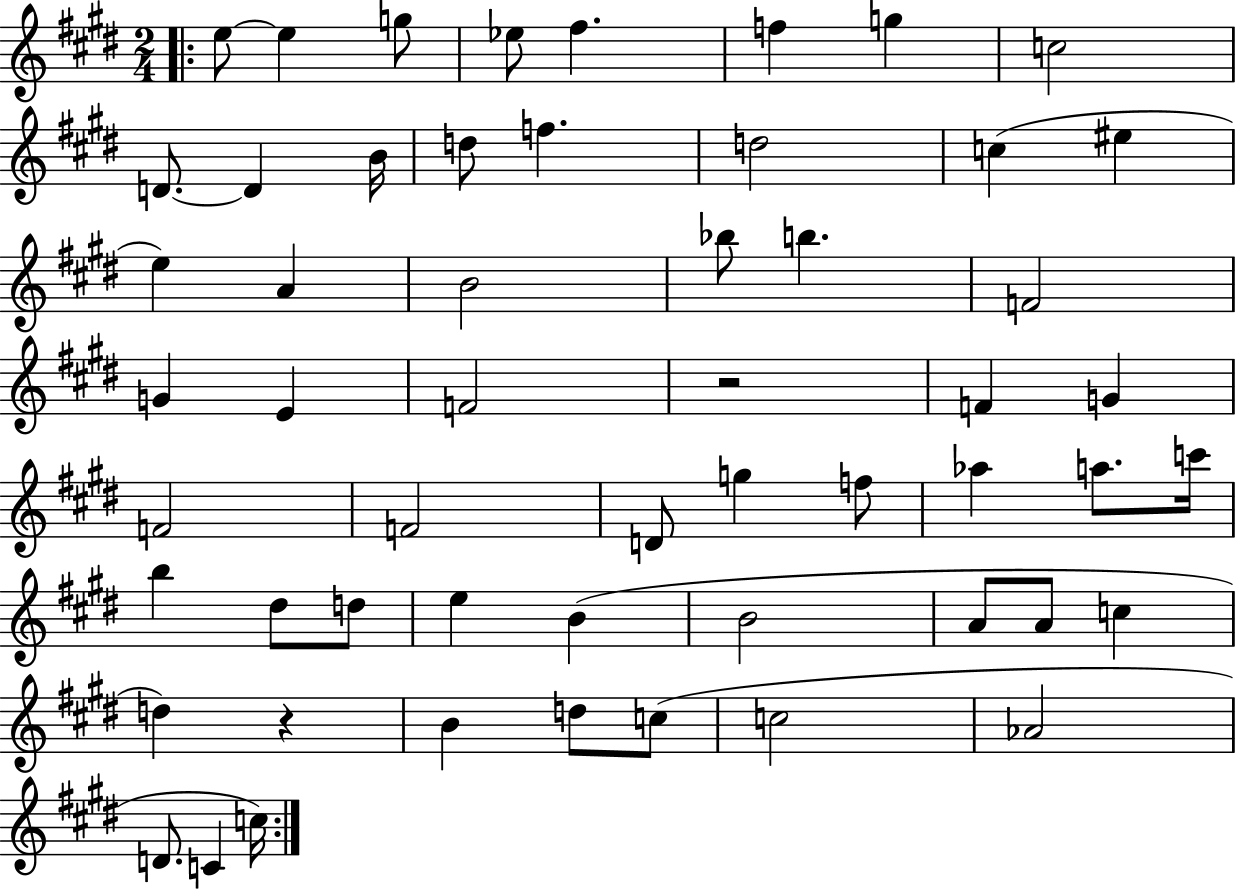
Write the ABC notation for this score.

X:1
T:
M:2/4
L:1/8
K:E
|: e- e2 =g | _e f3 | =f2 =g2 | =c4 |
=D3/2- =D2 B/2 | =d =f3 | =d4 | (=c2 ^e2 |
e2) A2 | B4 | _b =b3 | =F4 |
=G2 E2 | =F4 | z4 | =F2 =G2 |
=F4 | =F4 | =D =g2 =f | _a2 =a3/2 =c'/2 |
b2 d =d | e2 (B2 | B4 | A A =c2 |
=d2) z2 | B2 =d (=c | =c4 | _A4 |
=D3/2 =C2 =c/2) :|